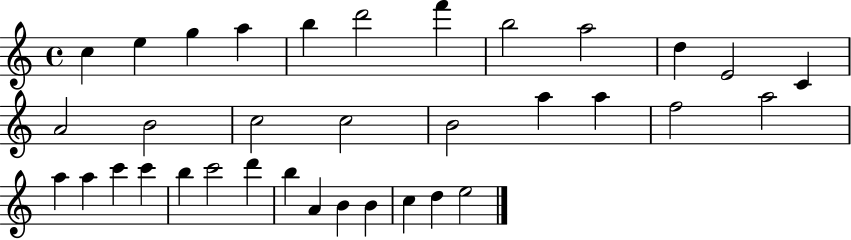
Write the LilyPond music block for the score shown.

{
  \clef treble
  \time 4/4
  \defaultTimeSignature
  \key c \major
  c''4 e''4 g''4 a''4 | b''4 d'''2 f'''4 | b''2 a''2 | d''4 e'2 c'4 | \break a'2 b'2 | c''2 c''2 | b'2 a''4 a''4 | f''2 a''2 | \break a''4 a''4 c'''4 c'''4 | b''4 c'''2 d'''4 | b''4 a'4 b'4 b'4 | c''4 d''4 e''2 | \break \bar "|."
}